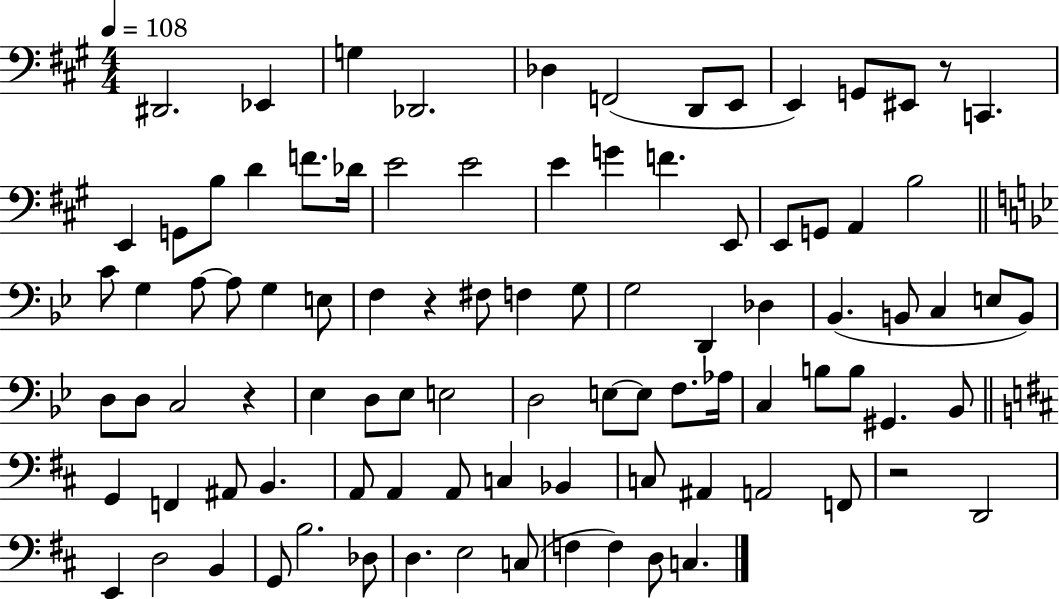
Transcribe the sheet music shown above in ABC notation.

X:1
T:
M:4/4
L:1/8
Q:1/4=108
K:A clef=bass
^D,,6 _E,,2 | =G,2 _D,,6 | _D,2 (=F,,4 =D,, E,, | E,,2) =G,, ^E,, z =C,,3 |
E,,2 =G,, B, D2 =F3/2 _D/2 | E4 E4 | E2 =G2 =F3 E,, | E,, =G,, A,,2 B,4 ||
K:Bb clef=bass
C G,2 A,- A, G,2 =E, | F,2 z2 ^F, =F,2 G, | G,4 D,,2 _D,2 | (B,,3 =B,, C,2 =E, =B,,) |
D, D, C,4 z2 | E,2 D, E, =E,4 | D,4 =E,- =E, F,3/2 _A,/2 | C,2 =B, =B, ^G,,3 _B,, ||
K:D clef=bass
G,,2 =F,,2 ^A,, B,,3 | A,, A,,2 A,, =C,2 _B,,2 | =C, ^A,,2 =A,,4 =F,, | z4 D,,4 |
E,,2 D,4 B,,2 | G,, B,6 _D, | D,3 E,4 (=C, | =F,2 =F,2) D, =C,3 |]